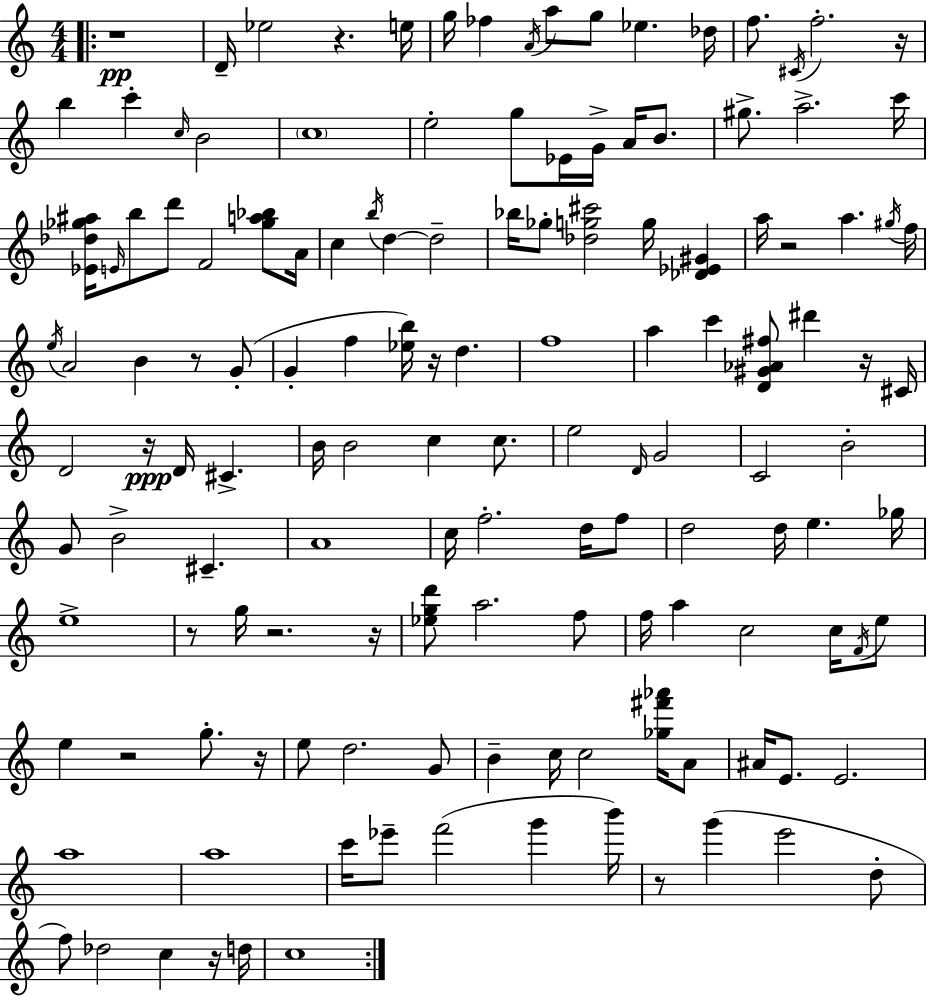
R/w D4/s Eb5/h R/q. E5/s G5/s Fb5/q {A4/s} A5/e G5/e Eb5/q. Db5/s F5/e. {C#4/s} F5/h. R/s B5/q C6/q {C5/s} B4/h C5/w E5/h G5/e Eb4/s G4/s A4/s B4/e. G#5/e. A5/h. C6/s [Eb4,Db5,Gb5,A#5]/s {E4/s} B5/e D6/e F4/h [Gb5,A5,Bb5]/e A4/s C5/q {B5/s} D5/q D5/h Bb5/s Gb5/e [Db5,G5,C#6]/h G5/s [Db4,Eb4,G#4]/q A5/s R/h A5/q. {G#5/s} F5/s {E5/s} A4/h B4/q R/e G4/e G4/q F5/q [Eb5,B5]/s R/s D5/q. F5/w A5/q C6/q [D4,G#4,Ab4,F#5]/e D#6/q R/s C#4/s D4/h R/s D4/s C#4/q. B4/s B4/h C5/q C5/e. E5/h {D4/s} G4/h C4/h B4/h G4/e B4/h C#4/q. A4/w C5/s F5/h. D5/s F5/e D5/h D5/s E5/q. Gb5/s E5/w R/e G5/s R/h. R/s [Eb5,G5,D6]/e A5/h. F5/e F5/s A5/q C5/h C5/s {F4/s} E5/e E5/q R/h G5/e. R/s E5/e D5/h. G4/e B4/q C5/s C5/h [Gb5,F#6,Ab6]/s A4/e A#4/s E4/e. E4/h. A5/w A5/w C6/s Eb6/e F6/h G6/q B6/s R/e G6/q E6/h D5/e F5/e Db5/h C5/q R/s D5/s C5/w